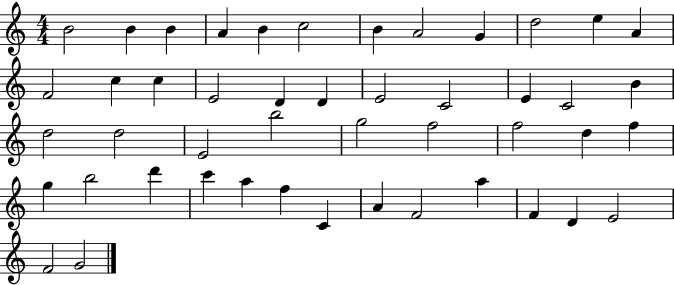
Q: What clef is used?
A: treble